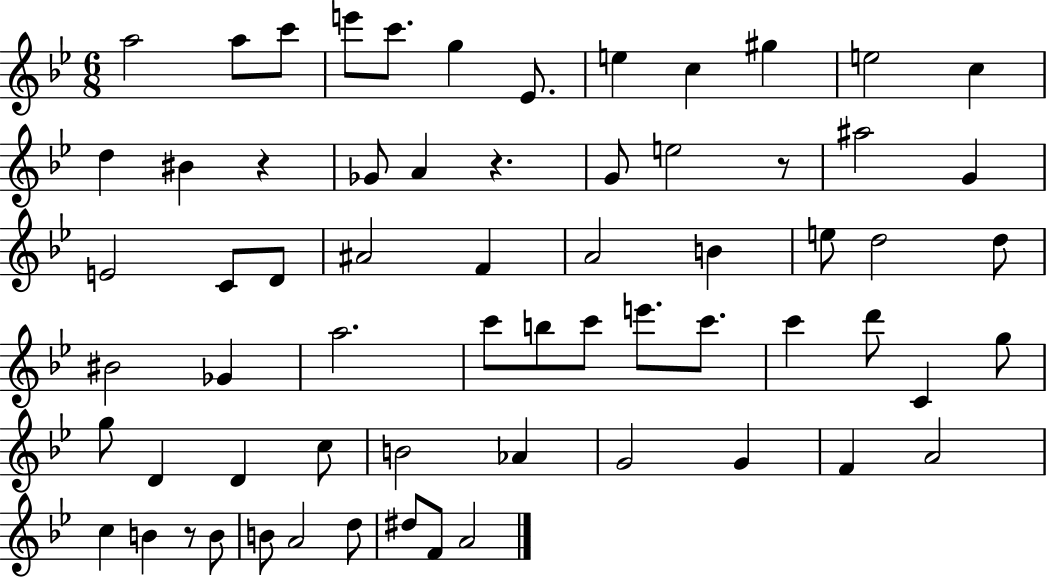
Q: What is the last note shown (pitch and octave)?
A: A4